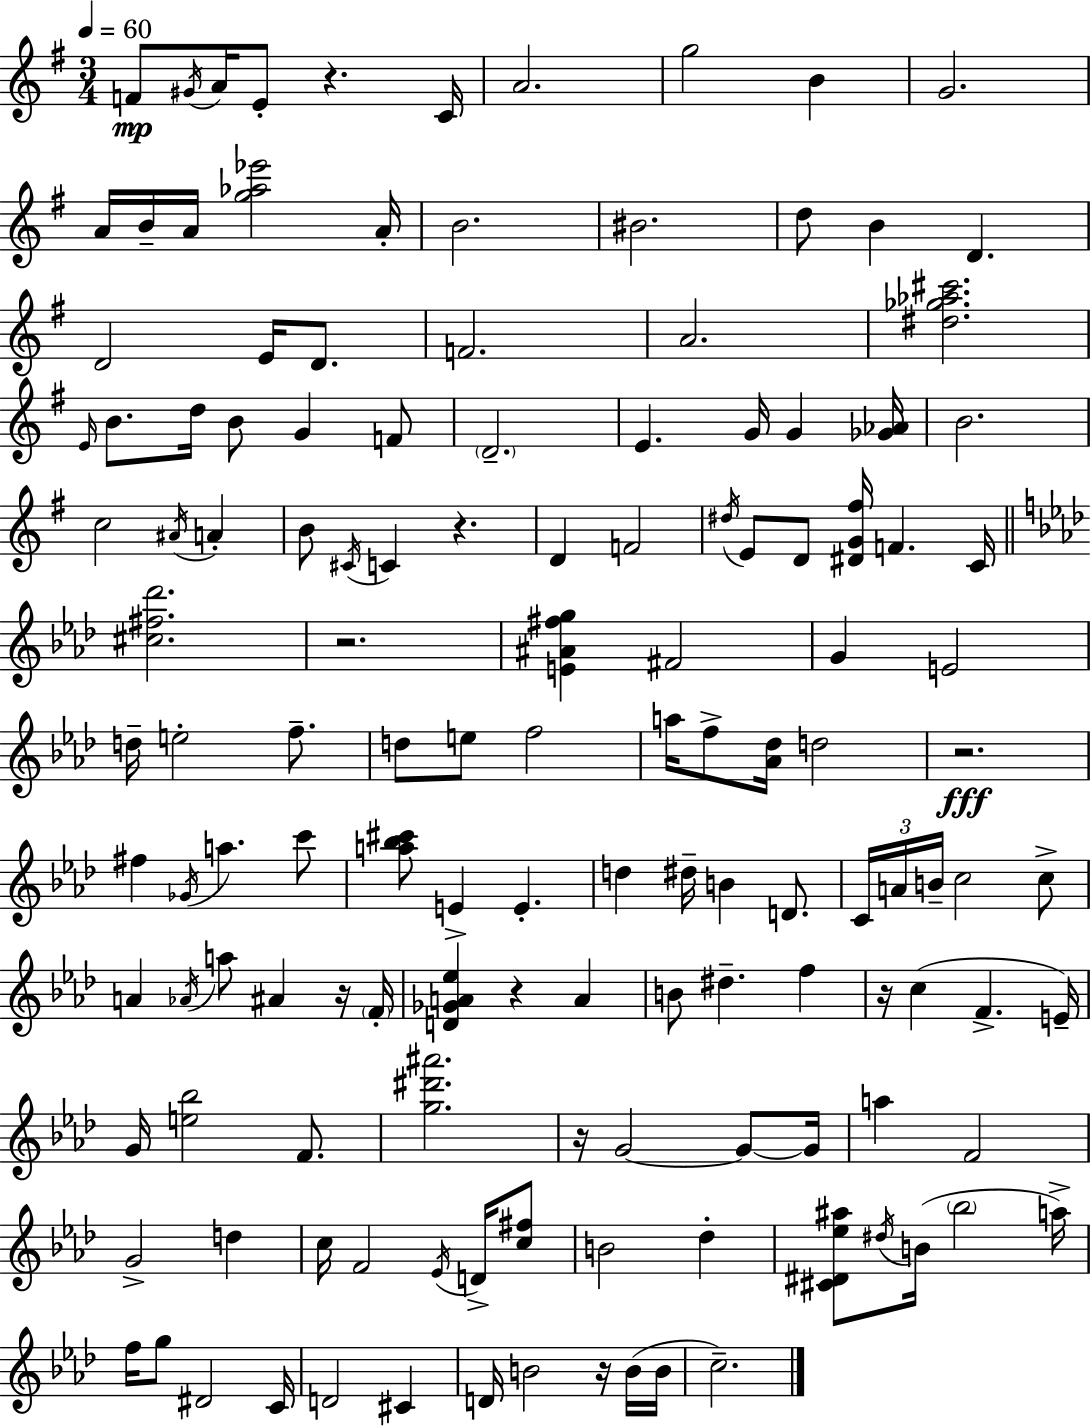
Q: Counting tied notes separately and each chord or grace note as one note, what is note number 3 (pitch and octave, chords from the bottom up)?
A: A4